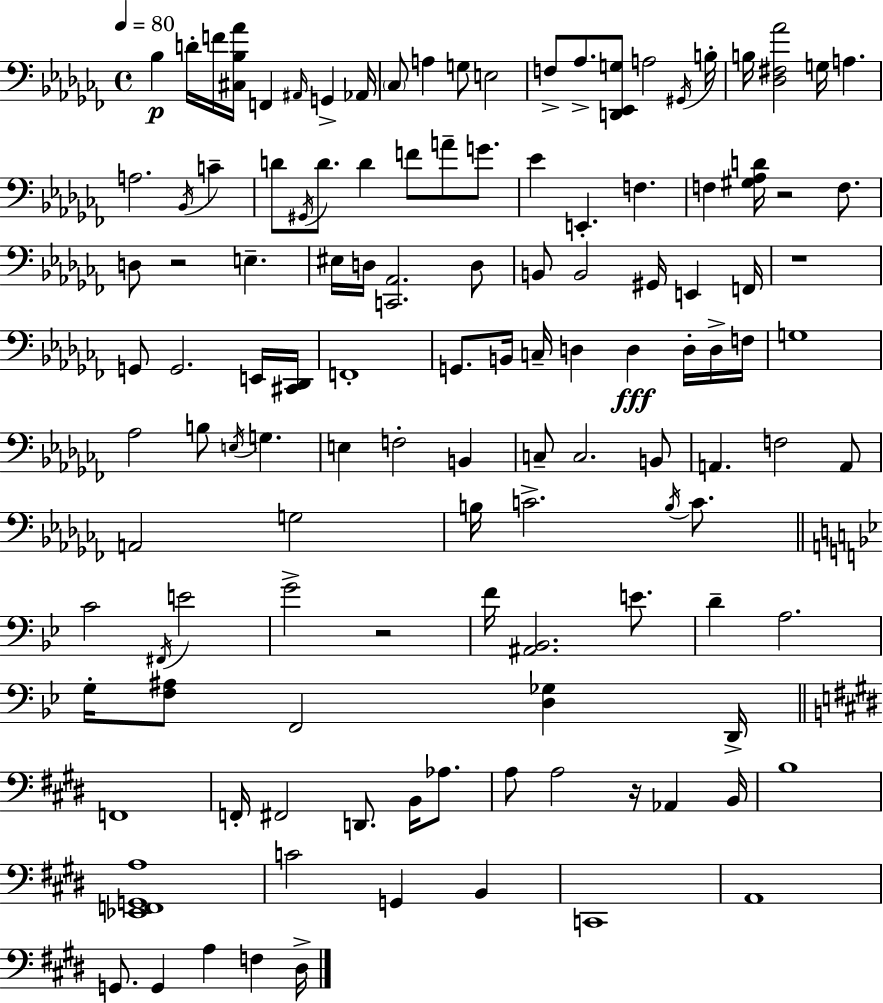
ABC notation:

X:1
T:
M:C
L:1/8
Q:1/4=80
K:Abm clef=bass
!p!B,2 .=D/2 =F/2 [^C,B,A]/2 =F,,2 {^A,,/2} !accent!=G,,2 _A,,/2 | C, =A,2 =G, =E,4 | !accent!=F, !accent!A,3/2 [=D,,E,,=G,] =A,4 {/^G,,/2} .=B,/2 | =B,/2 [D,^F,A]4 =G,/2 =A,3 |
=A,6 {/B,,/2} !tenuto!=C2 | =D {/^G,,/2} =D3/2 =D2 =F !tenuto!=A =G3/2 | E2 .=E,,3 =F,3 | =F,2 [^G,A,=D]/2 z4 =F,3/2 |
=D, z4 !tenuto!=E,3 | ^E,/2 =D,/2 [=C,,A,,]6 =D, | =B,, =B,,4 ^G,,/2 =E,,2 =F,,/2 | z8 |
=G,, =G,,6 =E,,/2 [^C,,D,,]/2 | .=F,,8 | =G,,3/2 =B,,/2 !tenuto!=C,/2 =D,2 !fff!=D,2 .=D,/2 !accent!=D,/2 =F,/2 | =G,8 |
A,4 =B, {/=E,/2} =G,3 | =E,2 .=F,4 =B,,2 | !tenuto!=C, =C,6 =B,, | =A,,3 =F,4 =A,, |
=A,,4 =G,4 | =B,/2 !accent!=C6 {/=B,/2} =C3/2 ||
K:Bb clef=bass
C4 {/^F,,/2} =E4 | !accent!G4 z4 | F/2 [^A,,B,,]6 =E3/2 | !tenuto!D2 A,6 |
.G,/2 [F,^A,] F,,4 [D,_G,]2 !accent!D,,/2 ||
K:E clef=bass
=F,,8 | .=F,,/2 ^F,,4 =D,,3/2 B,,/2 _A,3/2 | A, A,4 z/2 _A,,2 B,,/2 | B,8 |
[_E,,=F,,=G,,A,]8 | =C4 =G,,2 B,,2 | =C,,8 | A,,8 |
=G,,3/2 =G,,2 A,2 =F,2 !accent!D,/2 |]